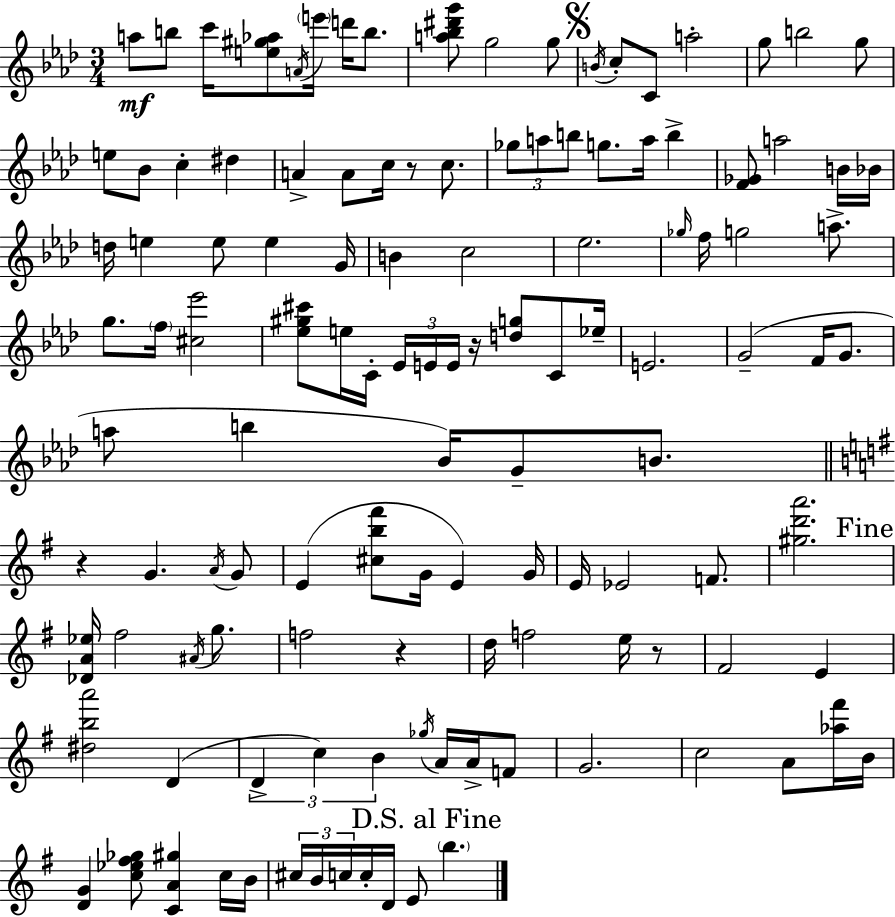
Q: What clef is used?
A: treble